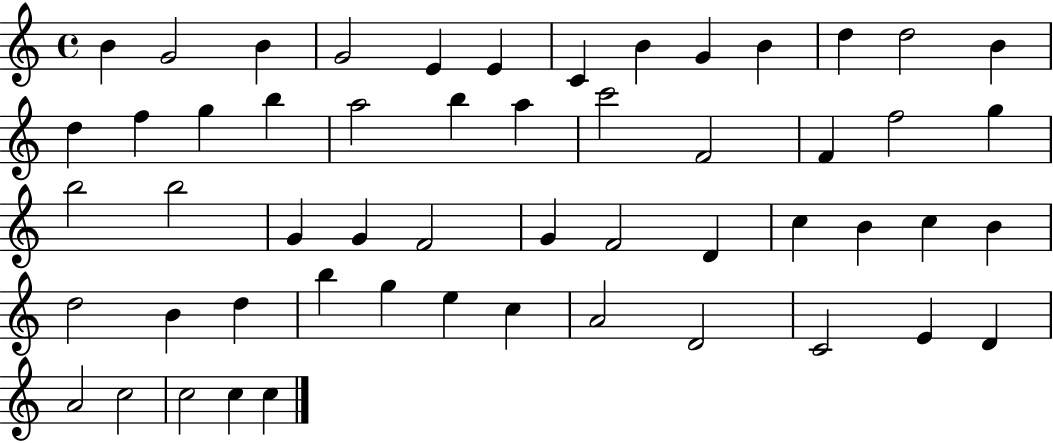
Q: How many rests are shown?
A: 0